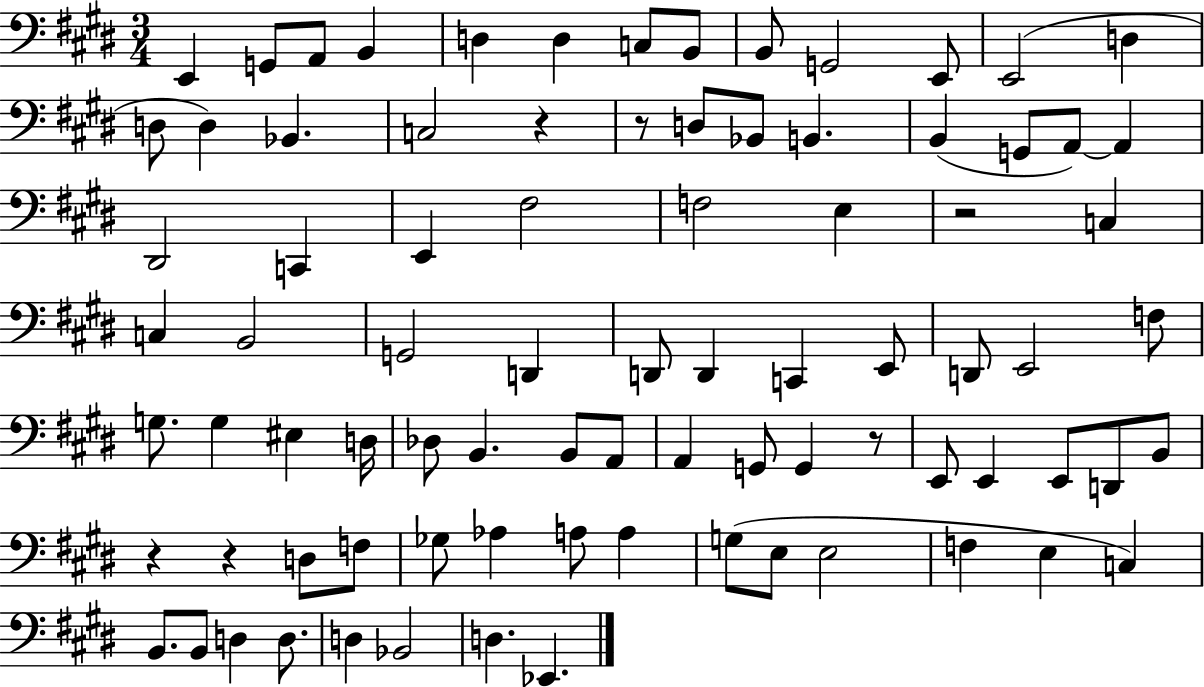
{
  \clef bass
  \numericTimeSignature
  \time 3/4
  \key e \major
  e,4 g,8 a,8 b,4 | d4 d4 c8 b,8 | b,8 g,2 e,8 | e,2( d4 | \break d8 d4) bes,4. | c2 r4 | r8 d8 bes,8 b,4. | b,4( g,8 a,8~) a,4 | \break dis,2 c,4 | e,4 fis2 | f2 e4 | r2 c4 | \break c4 b,2 | g,2 d,4 | d,8 d,4 c,4 e,8 | d,8 e,2 f8 | \break g8. g4 eis4 d16 | des8 b,4. b,8 a,8 | a,4 g,8 g,4 r8 | e,8 e,4 e,8 d,8 b,8 | \break r4 r4 d8 f8 | ges8 aes4 a8 a4 | g8( e8 e2 | f4 e4 c4) | \break b,8. b,8 d4 d8. | d4 bes,2 | d4. ees,4. | \bar "|."
}